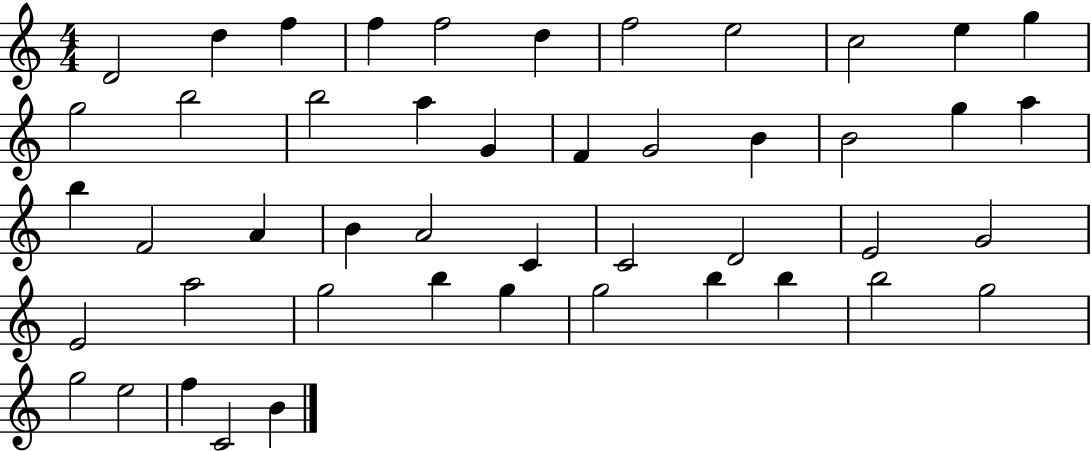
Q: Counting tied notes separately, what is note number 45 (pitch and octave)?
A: F5